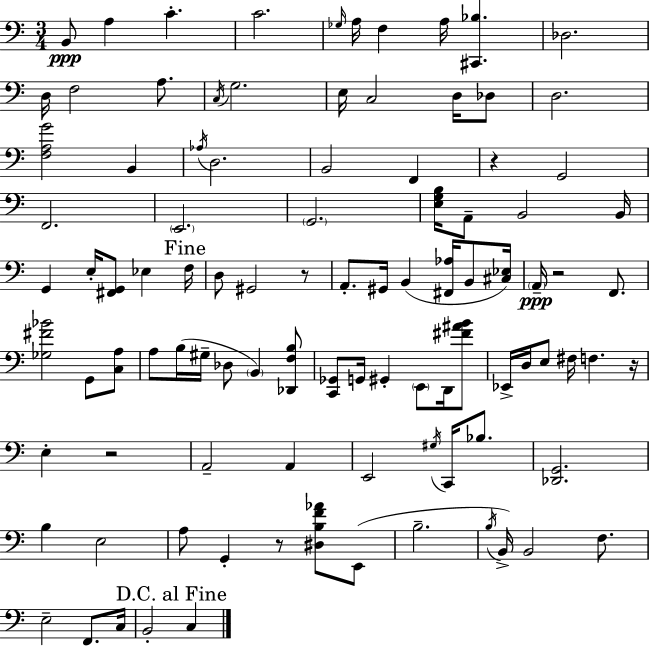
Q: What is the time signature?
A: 3/4